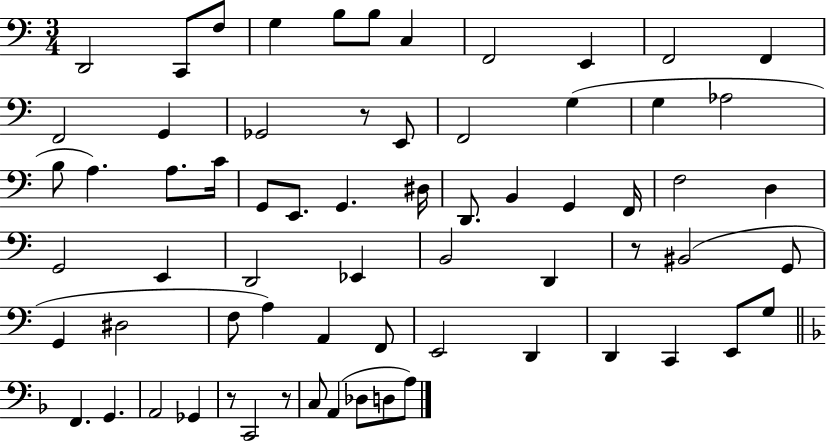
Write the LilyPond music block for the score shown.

{
  \clef bass
  \numericTimeSignature
  \time 3/4
  \key c \major
  d,2 c,8 f8 | g4 b8 b8 c4 | f,2 e,4 | f,2 f,4 | \break f,2 g,4 | ges,2 r8 e,8 | f,2 g4( | g4 aes2 | \break b8 a4.) a8. c'16 | g,8 e,8. g,4. dis16 | d,8. b,4 g,4 f,16 | f2 d4 | \break g,2 e,4 | d,2 ees,4 | b,2 d,4 | r8 bis,2( g,8 | \break g,4 dis2 | f8 a4) a,4 f,8 | e,2 d,4 | d,4 c,4 e,8 g8 | \break \bar "||" \break \key f \major f,4. g,4. | a,2 ges,4 | r8 c,2 r8 | c8 a,4( des8 d8 a8) | \break \bar "|."
}